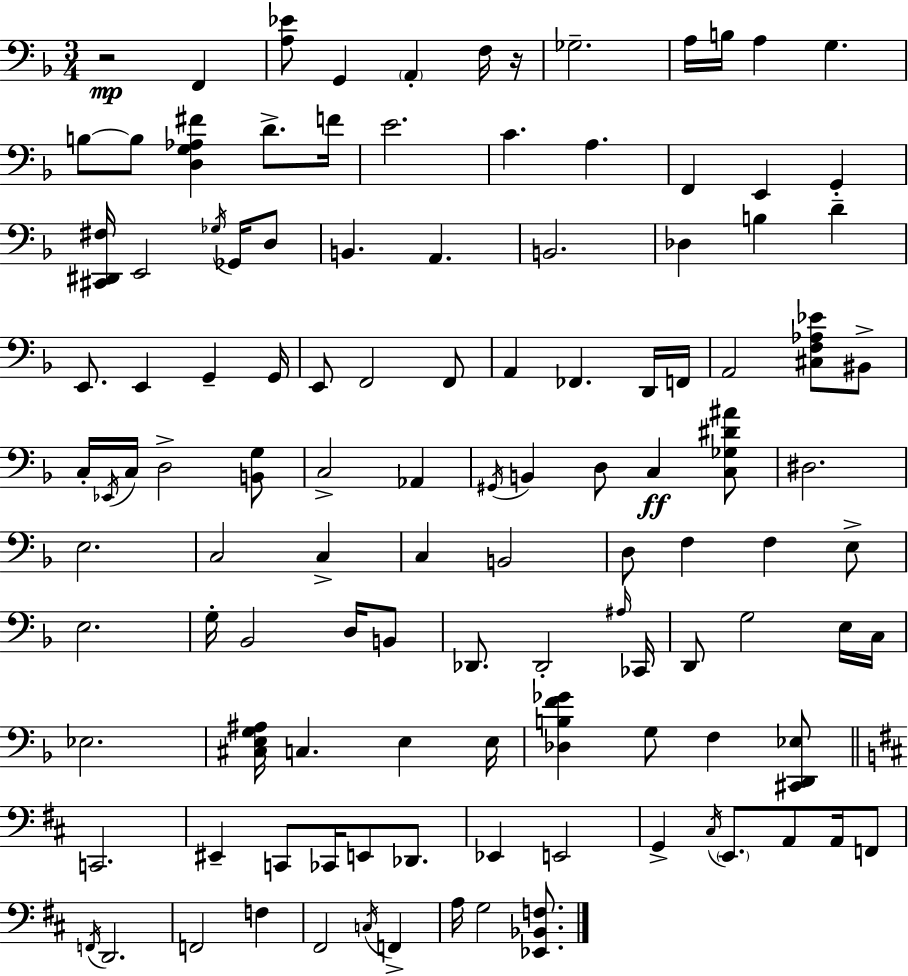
R/h F2/q [A3,Eb4]/e G2/q A2/q F3/s R/s Gb3/h. A3/s B3/s A3/q G3/q. B3/e B3/e [D3,G3,Ab3,F#4]/q D4/e. F4/s E4/h. C4/q. A3/q. F2/q E2/q G2/q [C#2,D#2,F#3]/s E2/h {Gb3/s} Gb2/s D3/e B2/q. A2/q. B2/h. Db3/q B3/q D4/q E2/e. E2/q G2/q G2/s E2/e F2/h F2/e A2/q Fb2/q. D2/s F2/s A2/h [C#3,F3,Ab3,Eb4]/e B#2/e C3/s {Eb2/s} C3/s D3/h [B2,G3]/e C3/h Ab2/q {G#2/s} B2/q D3/e C3/q [C3,Gb3,D#4,A#4]/e D#3/h. E3/h. C3/h C3/q C3/q B2/h D3/e F3/q F3/q E3/e E3/h. G3/s Bb2/h D3/s B2/e Db2/e. Db2/h {A#3/s} Cb2/s D2/e G3/h E3/s C3/s Eb3/h. [C#3,E3,G3,A#3]/s C3/q. E3/q E3/s [Db3,B3,F4,Gb4]/q G3/e F3/q [C#2,D2,Eb3]/e C2/h. E#2/q C2/e Cb2/s E2/e Db2/e. Eb2/q E2/h G2/q {C#3/s} E2/e. A2/e A2/s F2/e {F2/s} D2/h. F2/h F3/q F#2/h {C3/s} F2/q A3/s G3/h [Eb2,Bb2,F3]/e.